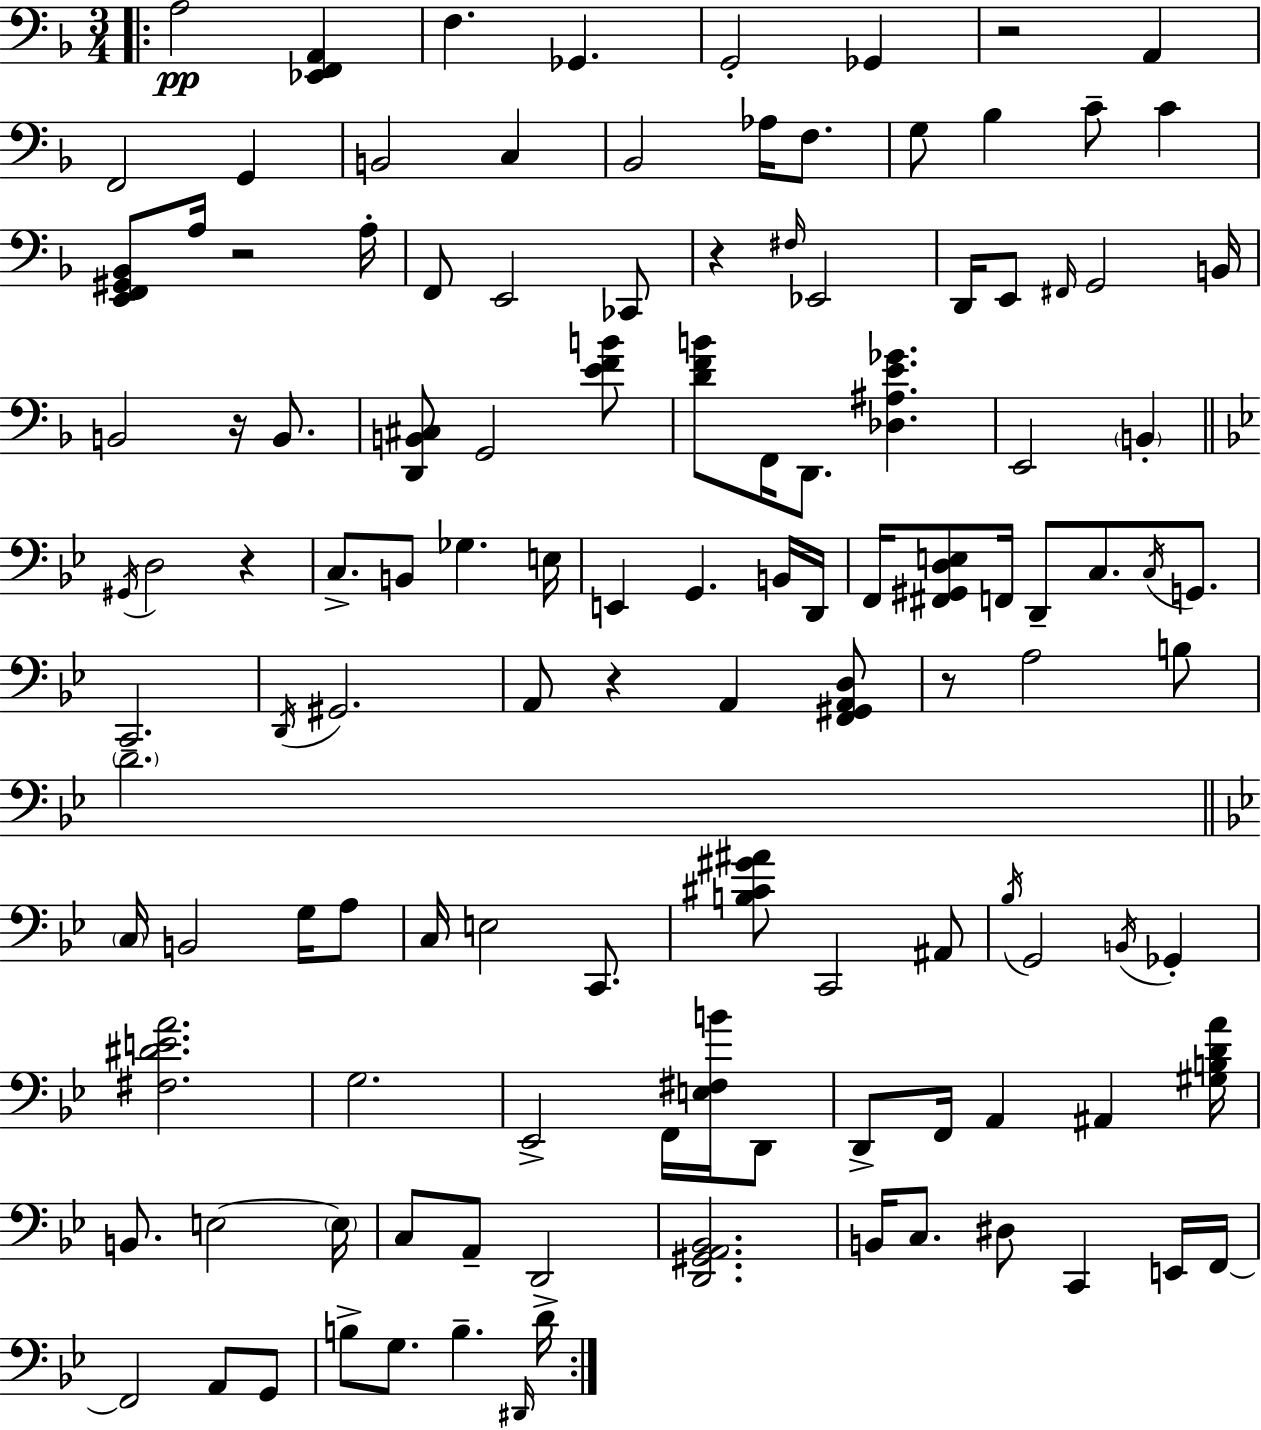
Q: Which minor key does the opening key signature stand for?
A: D minor